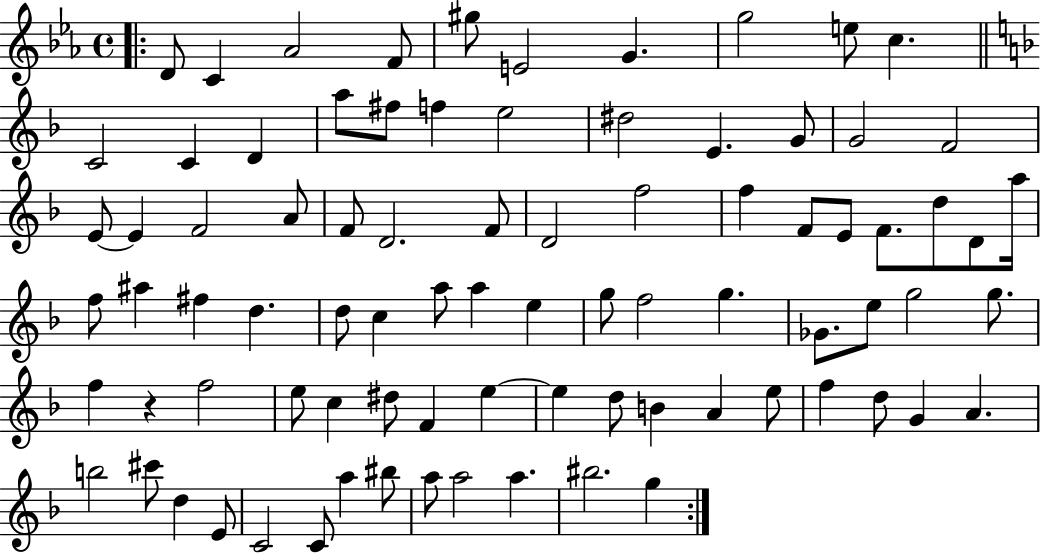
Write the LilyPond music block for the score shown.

{
  \clef treble
  \time 4/4
  \defaultTimeSignature
  \key ees \major
  \repeat volta 2 { \bar ".|:" d'8 c'4 aes'2 f'8 | gis''8 e'2 g'4. | g''2 e''8 c''4. | \bar "||" \break \key d \minor c'2 c'4 d'4 | a''8 fis''8 f''4 e''2 | dis''2 e'4. g'8 | g'2 f'2 | \break e'8~ e'4 f'2 a'8 | f'8 d'2. f'8 | d'2 f''2 | f''4 f'8 e'8 f'8. d''8 d'8 a''16 | \break f''8 ais''4 fis''4 d''4. | d''8 c''4 a''8 a''4 e''4 | g''8 f''2 g''4. | ges'8. e''8 g''2 g''8. | \break f''4 r4 f''2 | e''8 c''4 dis''8 f'4 e''4~ | e''4 d''8 b'4 a'4 e''8 | f''4 d''8 g'4 a'4. | \break b''2 cis'''8 d''4 e'8 | c'2 c'8 a''4 bis''8 | a''8 a''2 a''4. | bis''2. g''4 | \break }
}